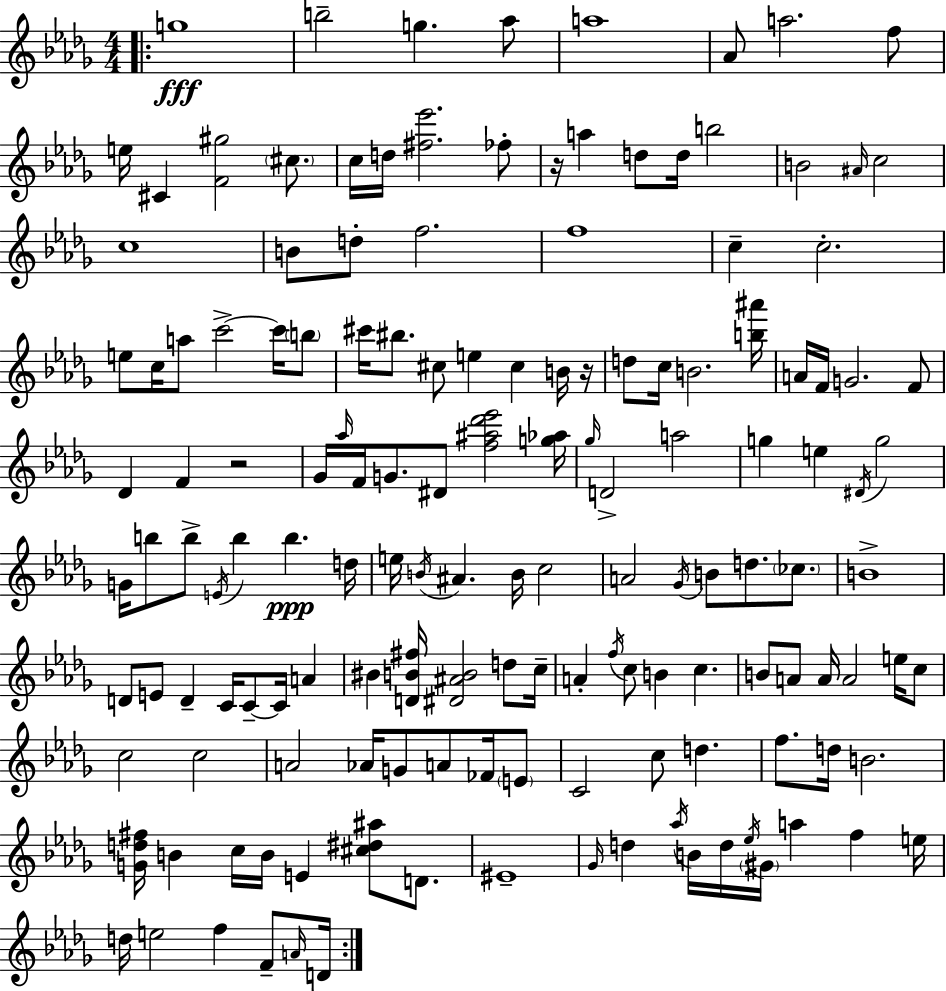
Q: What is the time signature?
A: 4/4